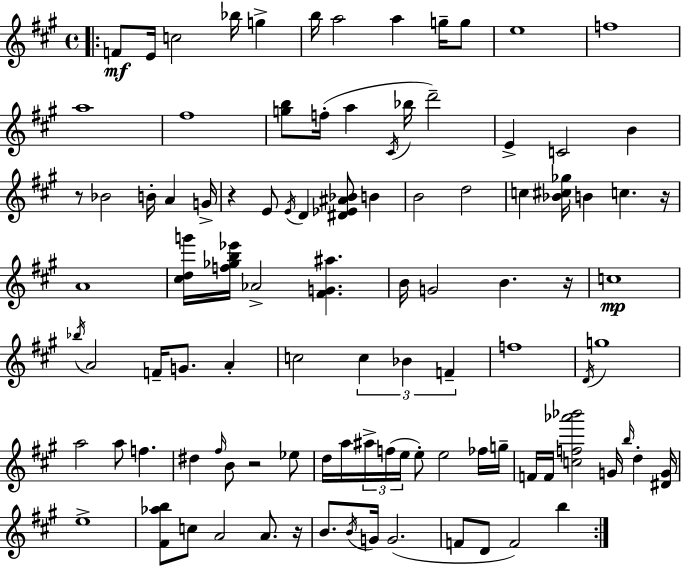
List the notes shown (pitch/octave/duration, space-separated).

F4/e E4/s C5/h Bb5/s G5/q B5/s A5/h A5/q G5/s G5/e E5/w F5/w A5/w F#5/w [G5,B5]/e F5/s A5/q {C#4/s} Bb5/s D6/h E4/q C4/h B4/q R/e Bb4/h B4/s A4/q G4/s R/q E4/e {E4/s} D4/q [D#4,Eb4,A#4,Bb4]/e B4/q B4/h D5/h C5/q [Bb4,C#5,Gb5]/s B4/q C5/q. R/s A4/w [C#5,D5,G6]/s [F5,Gb5,B5,Eb6]/s Ab4/h [F#4,G4,A#5]/q. B4/s G4/h B4/q. R/s C5/w {Bb5/s} A4/h F4/s G4/e. A4/q C5/h 3(C5/q Bb4/q F4/q) F5/w {D4/s} G5/w A5/h A5/e F5/q. D#5/q {F#5/s} B4/e R/h Eb5/e D5/s A5/s 3(A#5/s F5/s E5/s) E5/e E5/h Fb5/s G5/s F4/s F4/s [C5,F5,Ab6,Bb6]/h G4/s {B5/s} D5/q [D#4,G4]/s E5/w [F#4,Ab5,B5]/e C5/e A4/h A4/e. R/s B4/e. {B4/s} G4/s G4/h. F4/e D4/e F4/h B5/q